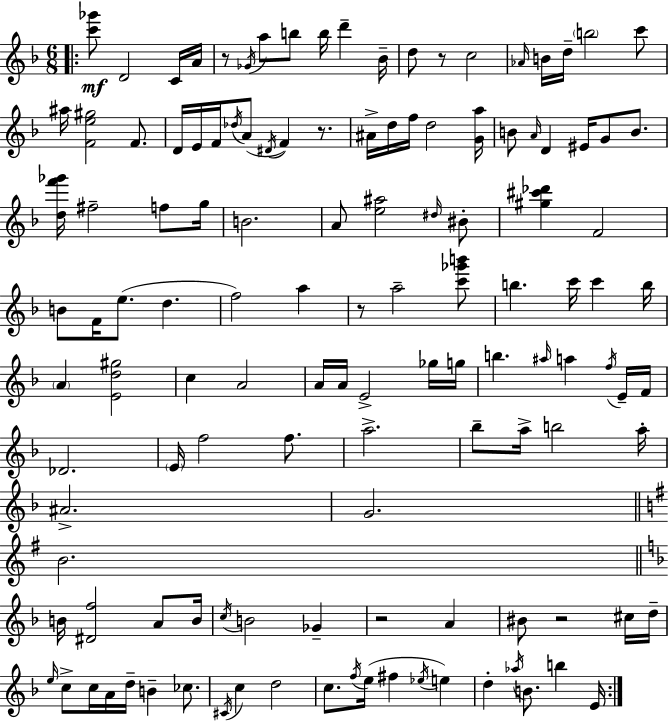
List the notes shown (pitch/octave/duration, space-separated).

[C6,Gb6]/e D4/h C4/s A4/s R/e {Gb4/s} A5/e B5/e B5/s D6/q Bb4/s D5/e R/e C5/h {Ab4/s} B4/s D5/s B5/h C6/e A#5/s [F4,E5,G#5]/h F4/e. D4/s E4/s F4/s {Db5/s} A4/e {D#4/s} F4/q R/e. A#4/s D5/s F5/s D5/h [G4,A5]/s B4/e {A4/s} D4/q E#4/s G4/e B4/e. [D5,F6,Gb6]/s F#5/h F5/e G5/s B4/h. A4/e [E5,A#5]/h {D#5/s} B#4/e [G#5,C#6,Db6]/q F4/h B4/e F4/s E5/e. D5/q. F5/h A5/q R/e A5/h [C6,Gb6,B6]/e B5/q. C6/s C6/q B5/s A4/q [E4,D5,G#5]/h C5/q A4/h A4/s A4/s E4/h Gb5/s G5/s B5/q. {A#5/s} A5/q {F5/s} E4/s F4/s Db4/h. E4/s F5/h F5/e. A5/h. Bb5/e A5/s B5/h A5/s A#4/h. G4/h. B4/h. B4/s [D#4,F5]/h A4/e B4/s {C5/s} B4/h Gb4/q R/h A4/q B#4/e R/h C#5/s D5/s {E5/s} C5/e C5/s A4/s D5/s B4/q Cb5/e. {C#4/s} C5/q D5/h C5/e. {F5/s} E5/s F#5/q {Eb5/s} E5/q D5/q {Ab5/s} B4/e. B5/q E4/s